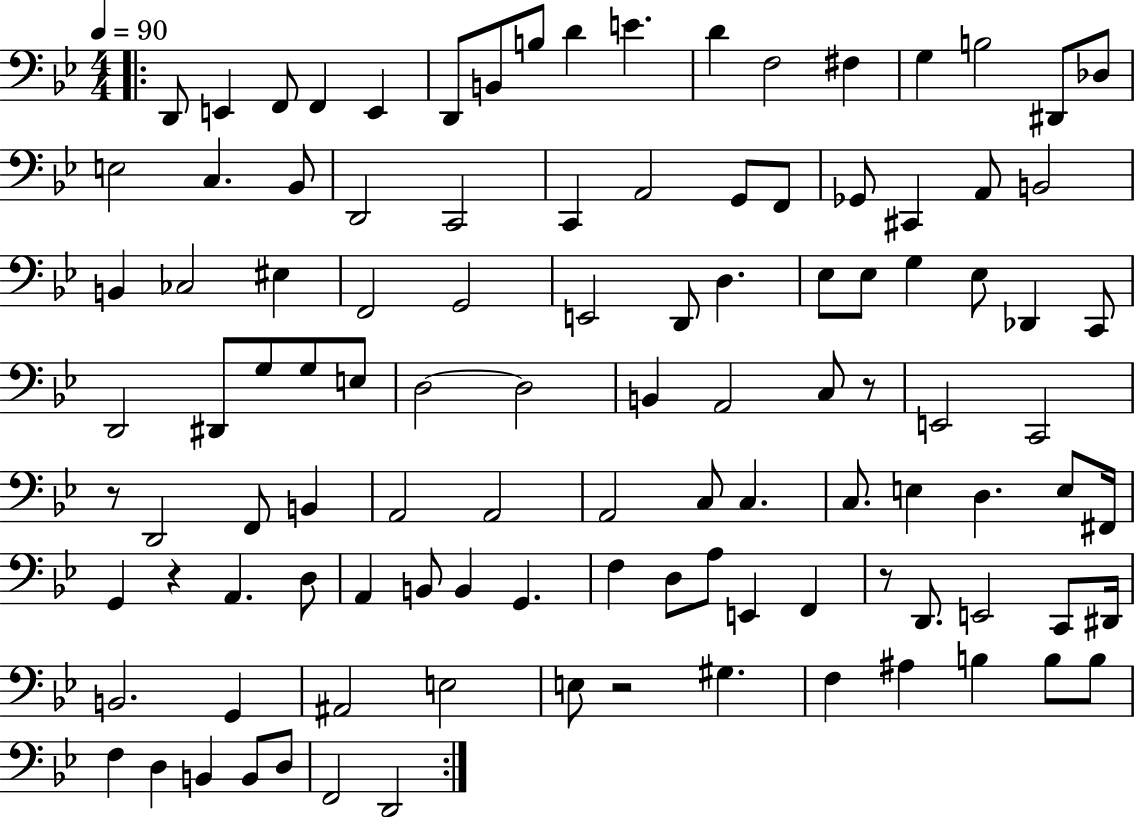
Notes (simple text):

D2/e E2/q F2/e F2/q E2/q D2/e B2/e B3/e D4/q E4/q. D4/q F3/h F#3/q G3/q B3/h D#2/e Db3/e E3/h C3/q. Bb2/e D2/h C2/h C2/q A2/h G2/e F2/e Gb2/e C#2/q A2/e B2/h B2/q Cb3/h E#3/q F2/h G2/h E2/h D2/e D3/q. Eb3/e Eb3/e G3/q Eb3/e Db2/q C2/e D2/h D#2/e G3/e G3/e E3/e D3/h D3/h B2/q A2/h C3/e R/e E2/h C2/h R/e D2/h F2/e B2/q A2/h A2/h A2/h C3/e C3/q. C3/e. E3/q D3/q. E3/e F#2/s G2/q R/q A2/q. D3/e A2/q B2/e B2/q G2/q. F3/q D3/e A3/e E2/q F2/q R/e D2/e. E2/h C2/e D#2/s B2/h. G2/q A#2/h E3/h E3/e R/h G#3/q. F3/q A#3/q B3/q B3/e B3/e F3/q D3/q B2/q B2/e D3/e F2/h D2/h